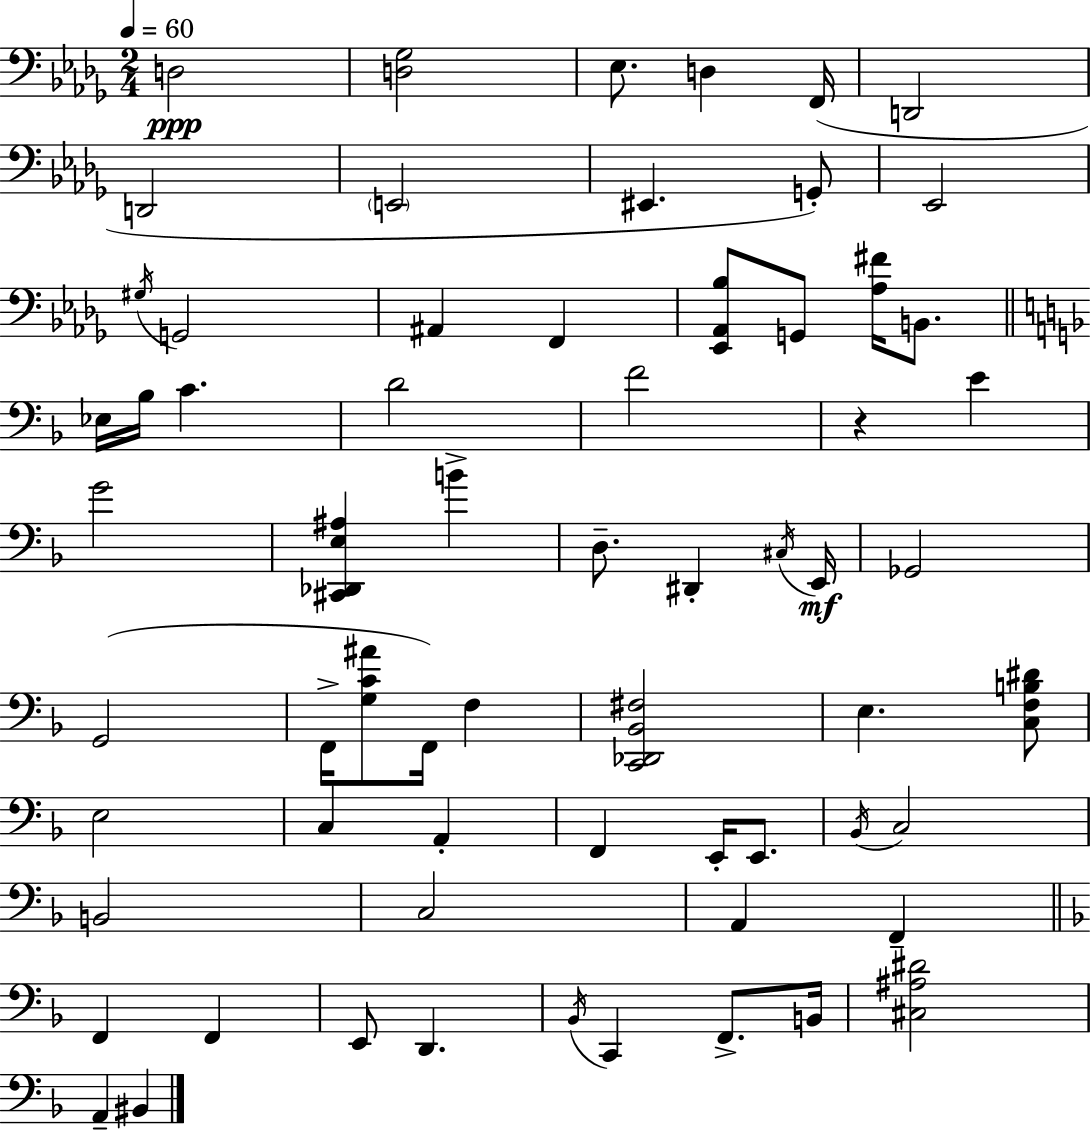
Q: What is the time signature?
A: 2/4